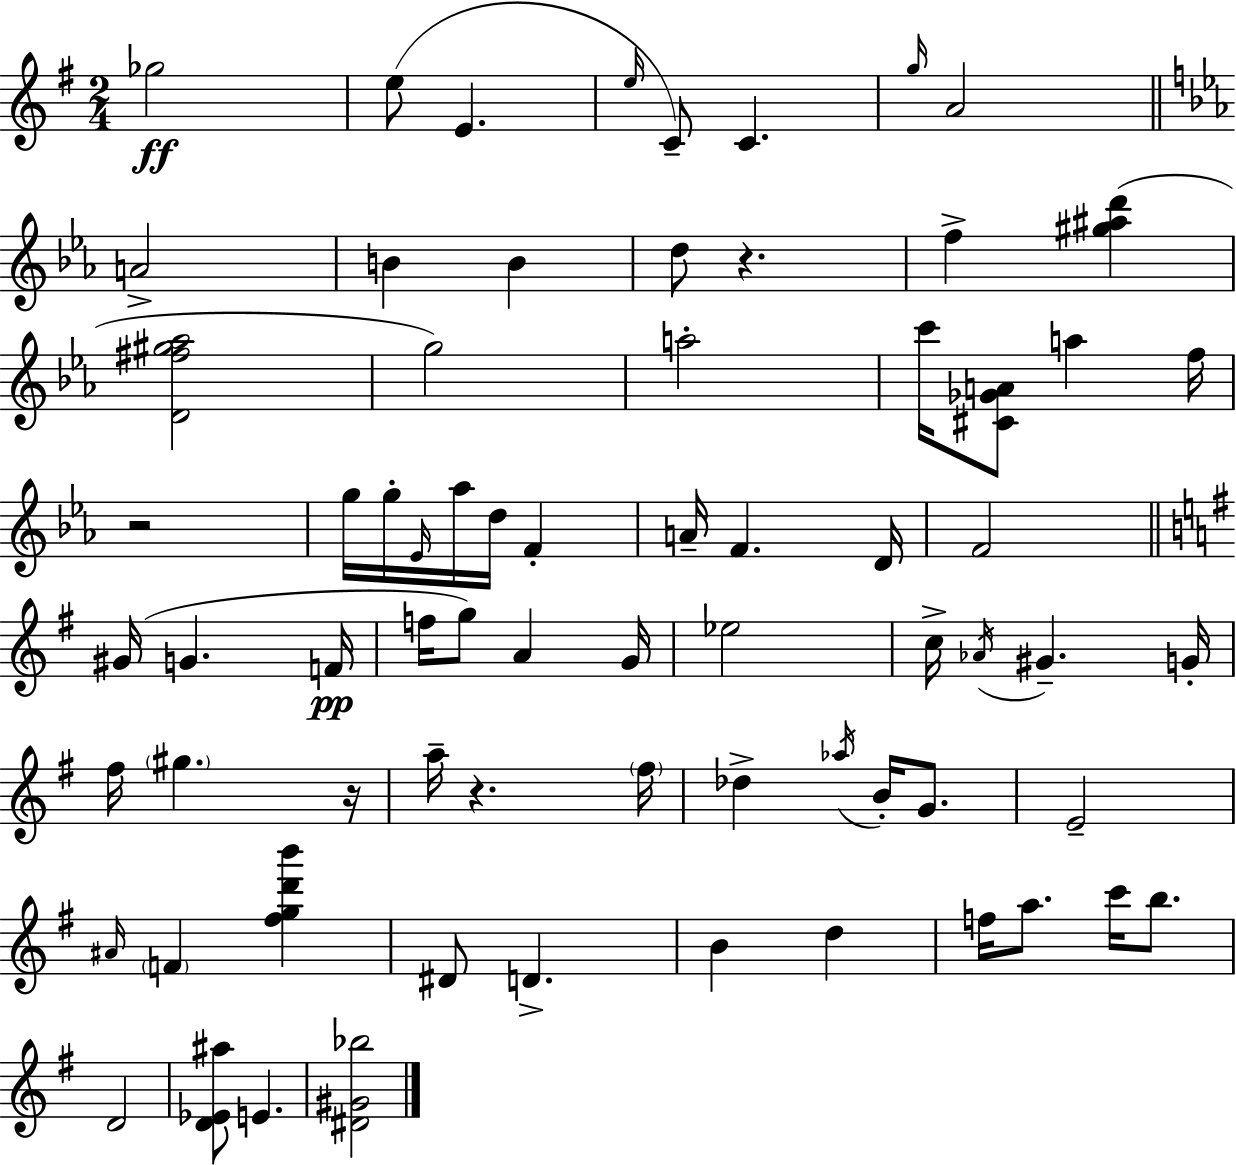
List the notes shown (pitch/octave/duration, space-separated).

Gb5/h E5/e E4/q. {E5/s} C4/e C4/q. {G5/s} A4/h A4/h B4/q B4/q D5/e R/q. F5/q [G#5,A#5,D6]/q [D4,F#5,G#5,Ab5]/h G5/h A5/h C6/s [C#4,Gb4,A4]/e A5/q F5/s R/h G5/s G5/s {Eb4/s} Ab5/s D5/s F4/q A4/s F4/q. D4/s F4/h G#4/s G4/q. F4/s F5/s G5/e A4/q G4/s Eb5/h C5/s {Ab4/s} G#4/q. G4/s F#5/s G#5/q. R/s A5/s R/q. F#5/s Db5/q {Ab5/s} B4/s G4/e. E4/h {A#4/s} F4/q [F#5,G5,D6,B6]/q D#4/e D4/q. B4/q D5/q F5/s A5/e. C6/s B5/e. D4/h [D4,Eb4,A#5]/e E4/q. [D#4,G#4,Bb5]/h